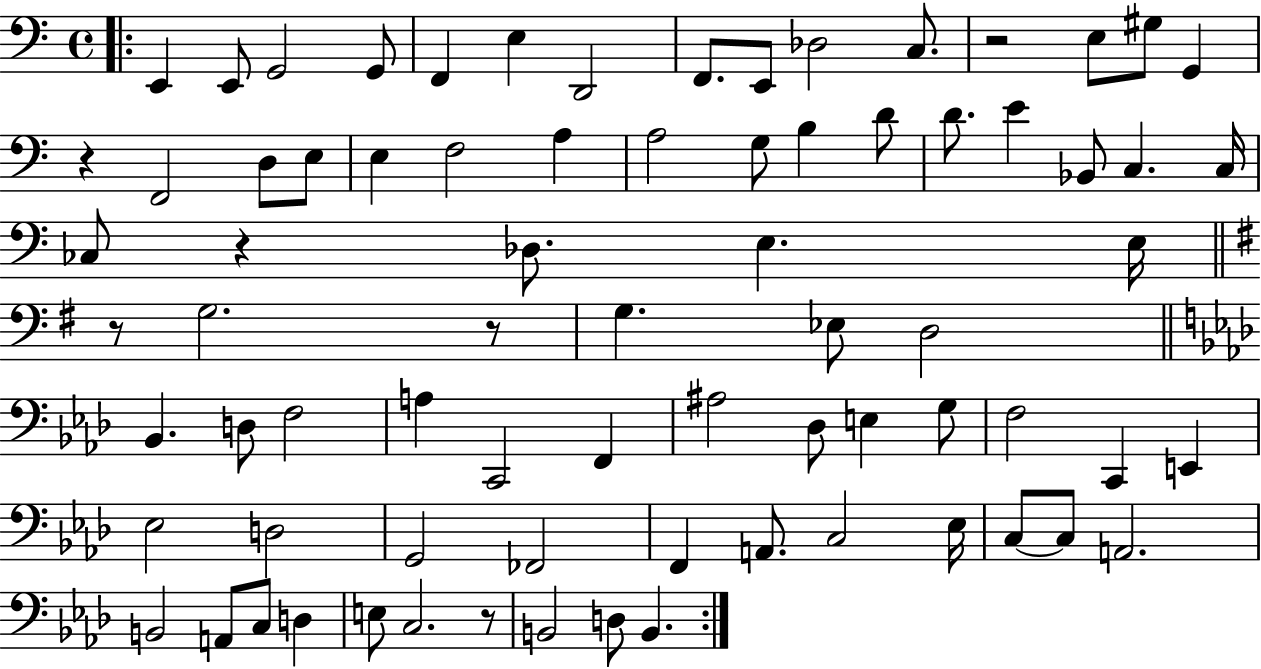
E2/q E2/e G2/h G2/e F2/q E3/q D2/h F2/e. E2/e Db3/h C3/e. R/h E3/e G#3/e G2/q R/q F2/h D3/e E3/e E3/q F3/h A3/q A3/h G3/e B3/q D4/e D4/e. E4/q Bb2/e C3/q. C3/s Cb3/e R/q Db3/e. E3/q. E3/s R/e G3/h. R/e G3/q. Eb3/e D3/h Bb2/q. D3/e F3/h A3/q C2/h F2/q A#3/h Db3/e E3/q G3/e F3/h C2/q E2/q Eb3/h D3/h G2/h Fb2/h F2/q A2/e. C3/h Eb3/s C3/e C3/e A2/h. B2/h A2/e C3/e D3/q E3/e C3/h. R/e B2/h D3/e B2/q.